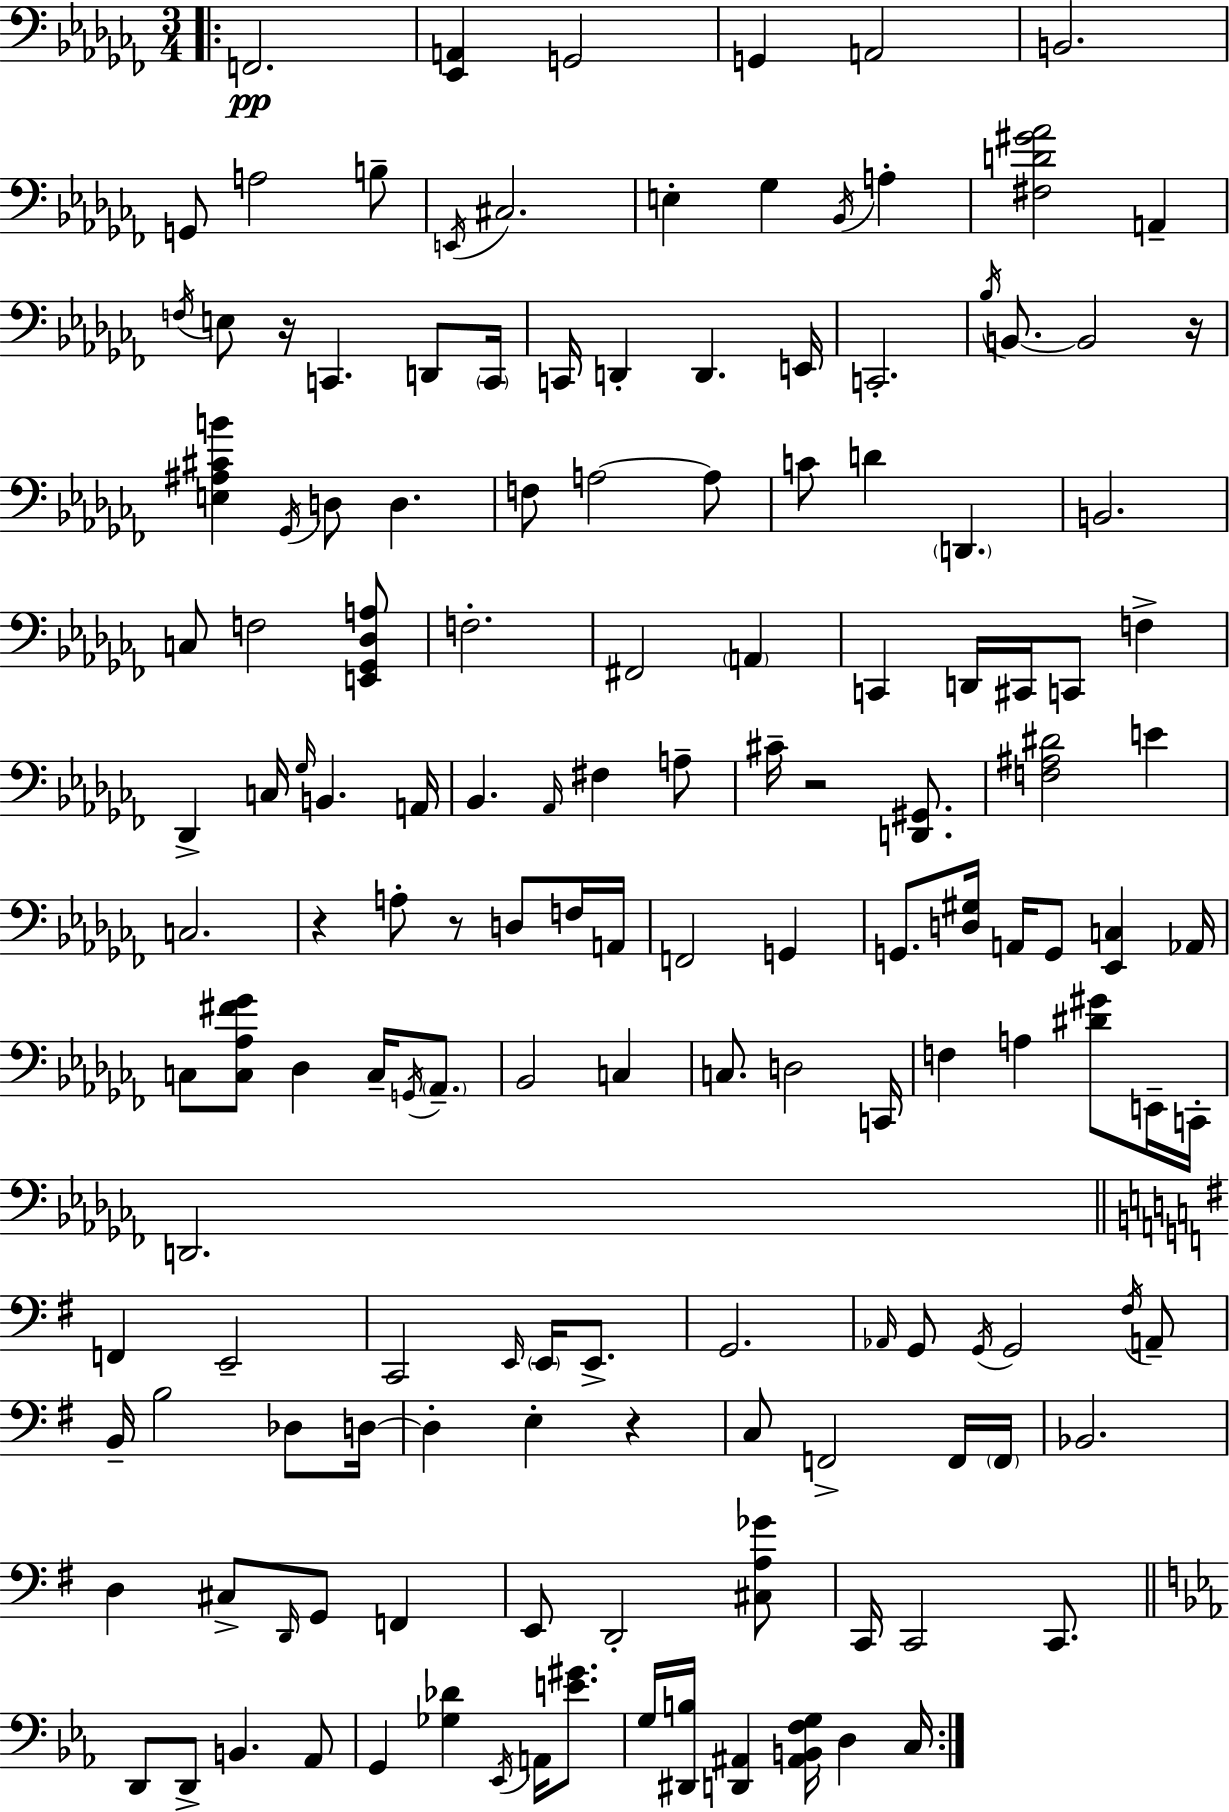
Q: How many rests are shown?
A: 6